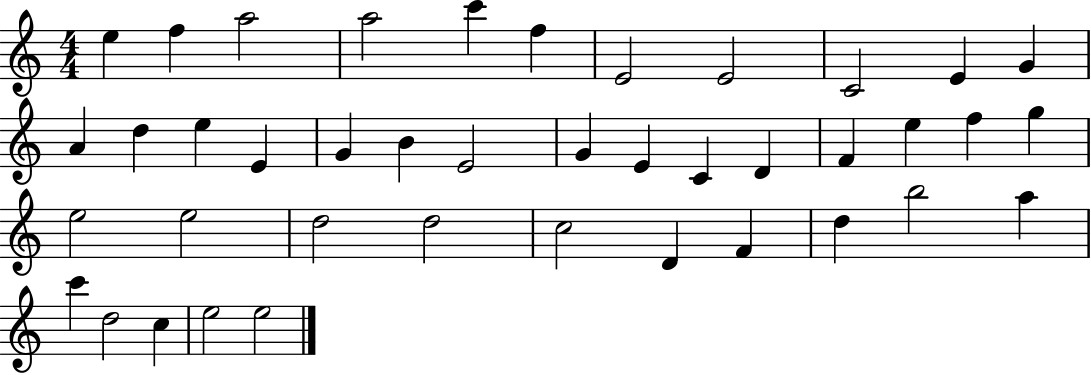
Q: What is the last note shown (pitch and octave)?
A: E5